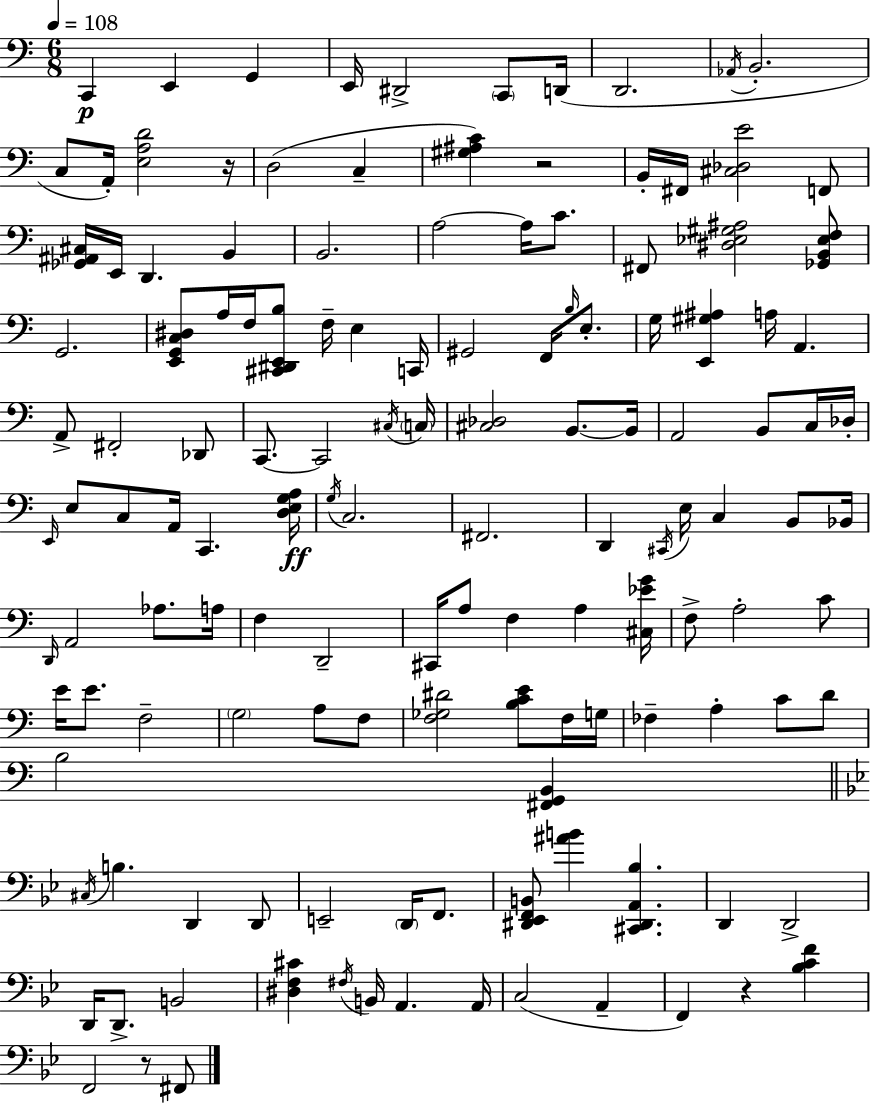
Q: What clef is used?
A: bass